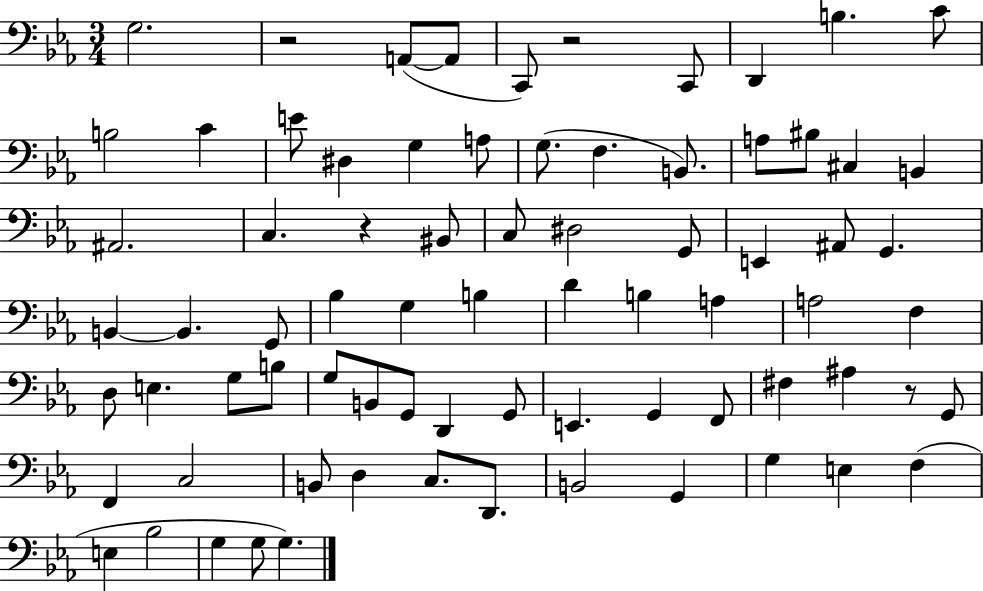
{
  \clef bass
  \numericTimeSignature
  \time 3/4
  \key ees \major
  g2. | r2 a,8~( a,8 | c,8) r2 c,8 | d,4 b4. c'8 | \break b2 c'4 | e'8 dis4 g4 a8 | g8.( f4. b,8.) | a8 bis8 cis4 b,4 | \break ais,2. | c4. r4 bis,8 | c8 dis2 g,8 | e,4 ais,8 g,4. | \break b,4~ b,4. g,8 | bes4 g4 b4 | d'4 b4 a4 | a2 f4 | \break d8 e4. g8 b8 | g8 b,8 g,8 d,4 g,8 | e,4. g,4 f,8 | fis4 ais4 r8 g,8 | \break f,4 c2 | b,8 d4 c8. d,8. | b,2 g,4 | g4 e4 f4( | \break e4 bes2 | g4 g8 g4.) | \bar "|."
}